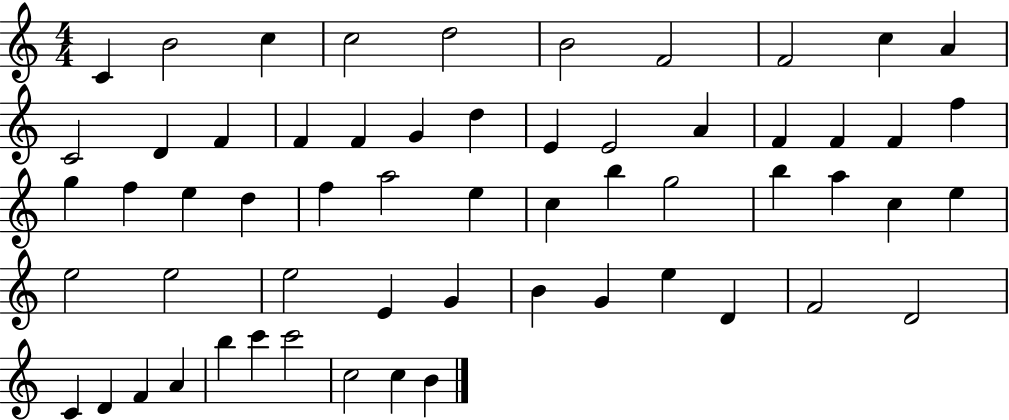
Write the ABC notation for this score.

X:1
T:
M:4/4
L:1/8
K:C
C2 B4 c2 | c4 d4 | B4 F4 | F4 c2 A2 |
C4 D2 F2 | F2 F2 G2 d2 | E2 E4 A2 | F2 F2 F2 f2 |
g2 f2 e2 d2 | f2 a4 e2 | c2 b2 g4 | b2 a2 c2 e2 |
e4 e4 | e4 E2 G2 | B2 G2 e2 D2 | F4 D4 |
C2 D2 F2 A2 | b2 c'2 c'4 | c4 c2 B2 |]